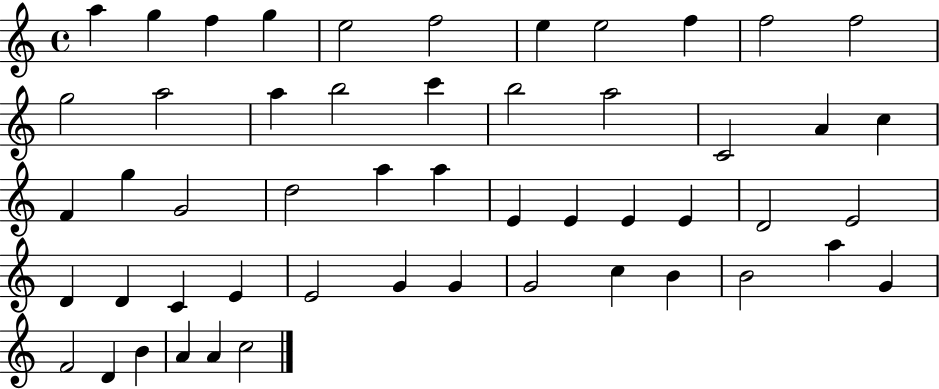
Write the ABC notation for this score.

X:1
T:
M:C
L:1/8
K:C
a2 g2 f2 g2 | e4 f4 | e2 e4 f2 | f4 f4 |
g4 a4 | a2 b4 c'2 | b4 a4 | C4 A2 c2 |
F2 g2 G4 | d4 a2 a2 | E2 E2 E2 E2 | D4 E4 |
D2 D2 C2 E2 | E4 G2 G2 | G4 c2 B2 | B4 a2 G2 |
F4 D2 B2 | A2 A2 c4 |]